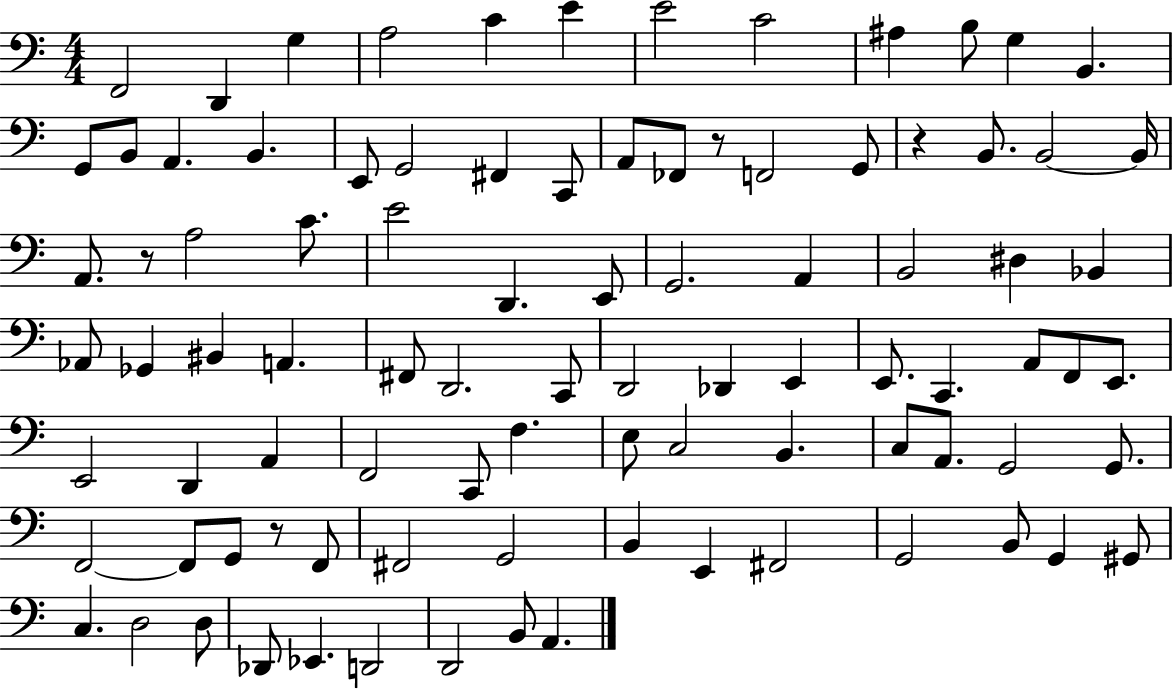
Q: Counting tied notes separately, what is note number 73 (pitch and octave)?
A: B2